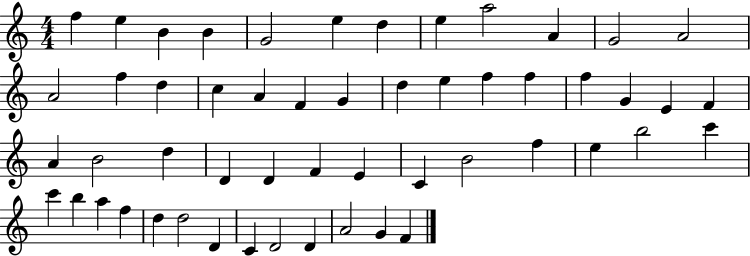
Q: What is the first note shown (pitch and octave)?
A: F5